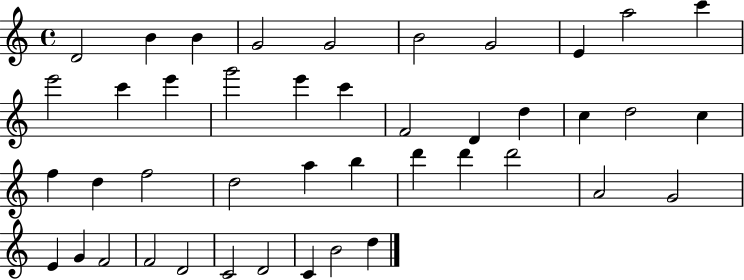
X:1
T:
M:C
L:1/8
K:C
D4 B2 B2 | G4 G4 | B4 G4 | E2 a4 c'2 |
e'4 c'2 e'2 | g'4 e'2 c'2 | F4 D2 d2 | c2 d4 c2 |
f2 d2 f4 | d4 a2 b2 | d'2 d'2 d'4 | A4 G4 |
E2 G2 F4 | F4 D4 | C4 D4 | C2 B4 d2 |]